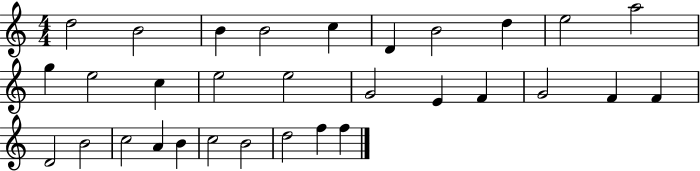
X:1
T:
M:4/4
L:1/8
K:C
d4 B4 | B2 B4 c2 | D2 B4 d2 | e4 a4 |
g2 e4 c2 | e4 e4 | G4 E2 F2 | G4 F2 F2 |
D4 B4 | c4 A2 B2 | c4 B4 | d4 f2 f2 |]